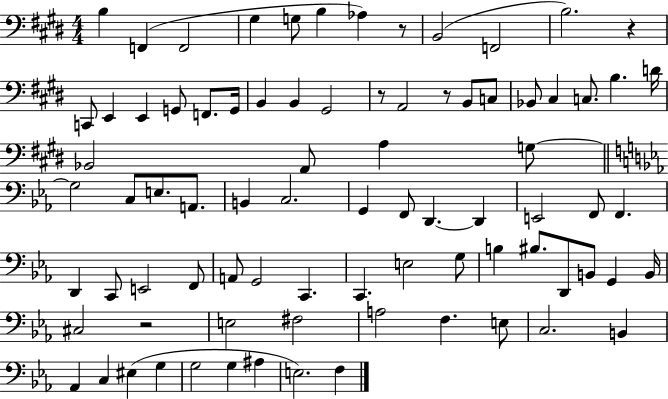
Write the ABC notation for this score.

X:1
T:
M:4/4
L:1/8
K:E clef=bass
B,2 (=F,,2 =F,,4 | G,2 =G, B,2 _A,2) z | (B,,4 =F,,4 | B,6) z2 |
=C,, E,,2 E,,2 =G,, =F,,3/2 =G,,/2 | B,,2 B,,2 G,,4 | z A,,4 z B,, =C, | _B,, C,2 =C,3/2 =B,3 =D/2 |
_B,,4 A,, A,2 =G,- ||
K:Eb clef=bass
G,4 C, =E,3/2 =A,,3/2 | =B,,2 C,6 | G,,2 F,, D,,3- D,,2 | =E,,4 F,, F,,3 |
D,,2 C,, =E,,4 F,, | =A,, G,,4 C,,3 | C,,3 =E,4 G, | =B,2 ^B,3/2 D,, =B,, G,,2 =B,,/2 |
^C,4 z4 | =E,4 ^F,4 | =A,4 F,3 =E, | C,6 =B,,2 |
A,,2 C,2 (^E,2 G,2 | G,4 G,2 ^A,2 | =E,6) F,2 |]